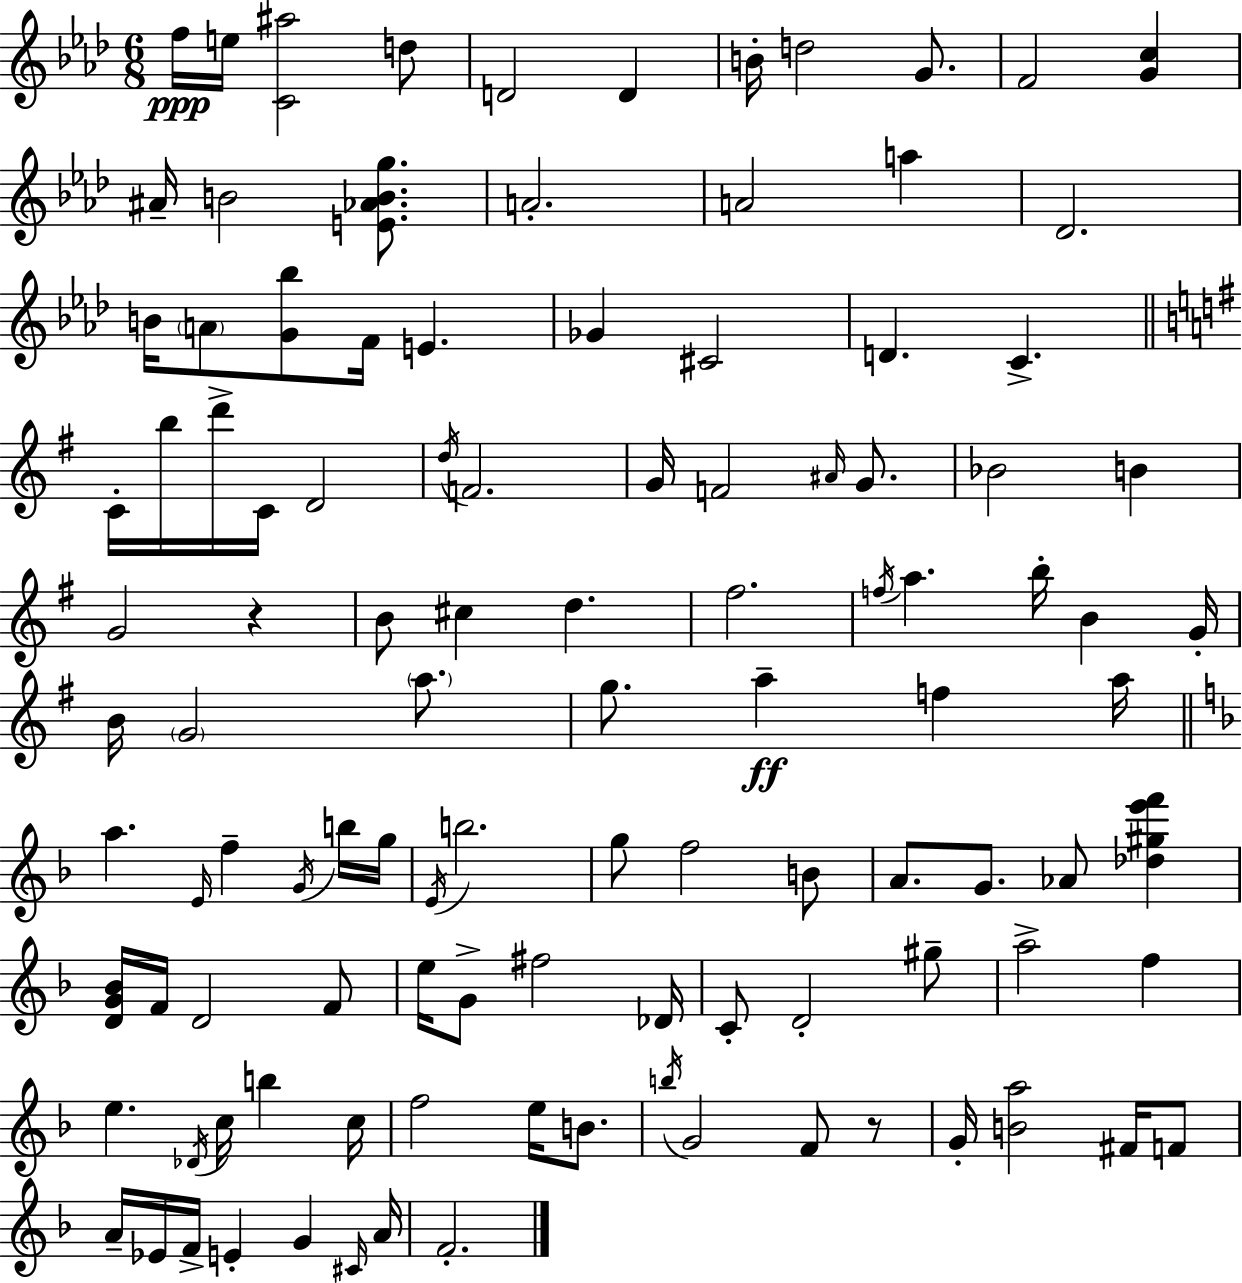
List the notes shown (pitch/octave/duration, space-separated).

F5/s E5/s [C4,A#5]/h D5/e D4/h D4/q B4/s D5/h G4/e. F4/h [G4,C5]/q A#4/s B4/h [E4,Ab4,B4,G5]/e. A4/h. A4/h A5/q Db4/h. B4/s A4/e [G4,Bb5]/e F4/s E4/q. Gb4/q C#4/h D4/q. C4/q. C4/s B5/s D6/s C4/s D4/h {D5/s} F4/h. G4/s F4/h {A#4/s} G4/e. Bb4/h B4/q G4/h R/q B4/e C#5/q D5/q. F#5/h. {F5/s} A5/q. B5/s B4/q G4/s B4/s G4/h A5/e. G5/e. A5/q F5/q A5/s A5/q. {E4/s} F5/q {G4/s} B5/s G5/s {E4/s} B5/h. G5/e F5/h B4/e A4/e. G4/e. Ab4/e [Db5,G#5,E6,F6]/q [D4,G4,Bb4]/s F4/s D4/h F4/e E5/s G4/e F#5/h Db4/s C4/e D4/h G#5/e A5/h F5/q E5/q. {Db4/s} C5/s B5/q C5/s F5/h E5/s B4/e. {B5/s} G4/h F4/e R/e G4/s [B4,A5]/h F#4/s F4/e A4/s Eb4/s F4/s E4/q G4/q {C#4/s} A4/s F4/h.